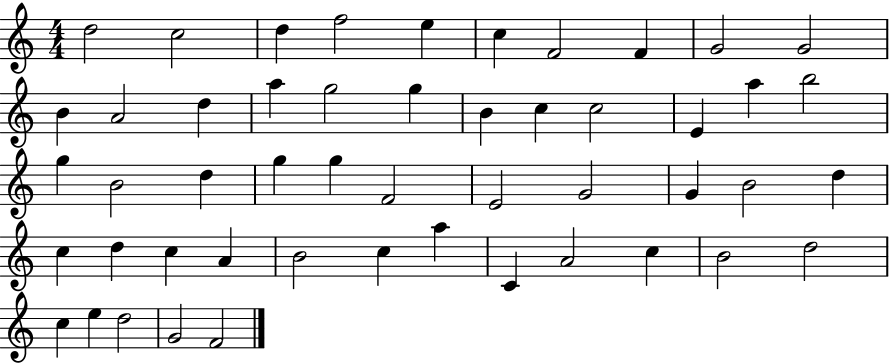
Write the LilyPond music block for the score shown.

{
  \clef treble
  \numericTimeSignature
  \time 4/4
  \key c \major
  d''2 c''2 | d''4 f''2 e''4 | c''4 f'2 f'4 | g'2 g'2 | \break b'4 a'2 d''4 | a''4 g''2 g''4 | b'4 c''4 c''2 | e'4 a''4 b''2 | \break g''4 b'2 d''4 | g''4 g''4 f'2 | e'2 g'2 | g'4 b'2 d''4 | \break c''4 d''4 c''4 a'4 | b'2 c''4 a''4 | c'4 a'2 c''4 | b'2 d''2 | \break c''4 e''4 d''2 | g'2 f'2 | \bar "|."
}